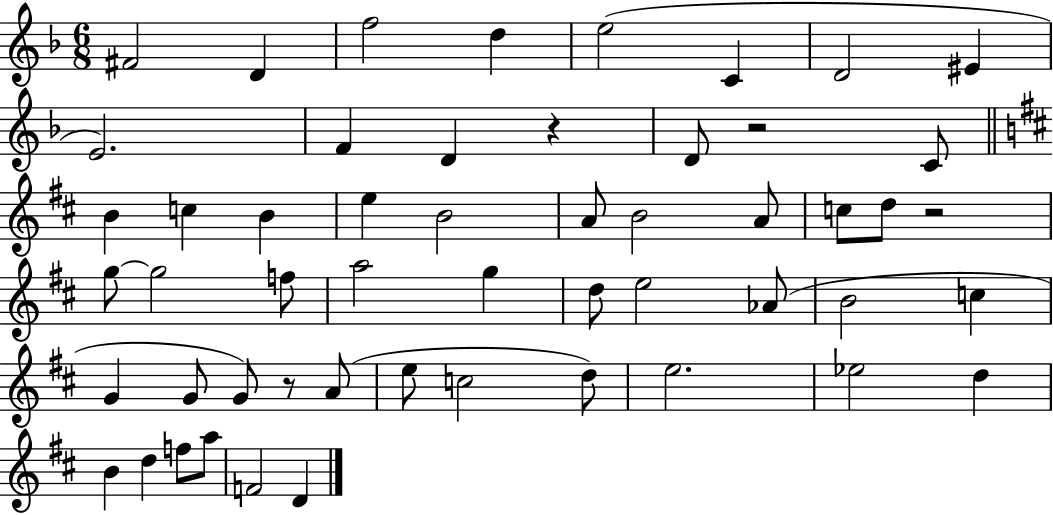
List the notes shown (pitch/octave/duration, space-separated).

F#4/h D4/q F5/h D5/q E5/h C4/q D4/h E#4/q E4/h. F4/q D4/q R/q D4/e R/h C4/e B4/q C5/q B4/q E5/q B4/h A4/e B4/h A4/e C5/e D5/e R/h G5/e G5/h F5/e A5/h G5/q D5/e E5/h Ab4/e B4/h C5/q G4/q G4/e G4/e R/e A4/e E5/e C5/h D5/e E5/h. Eb5/h D5/q B4/q D5/q F5/e A5/e F4/h D4/q